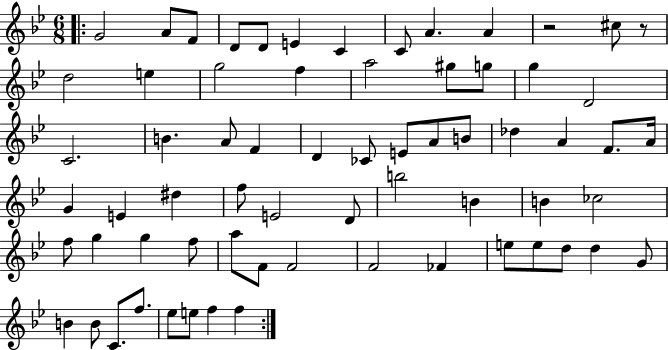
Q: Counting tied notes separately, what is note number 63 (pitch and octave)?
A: E5